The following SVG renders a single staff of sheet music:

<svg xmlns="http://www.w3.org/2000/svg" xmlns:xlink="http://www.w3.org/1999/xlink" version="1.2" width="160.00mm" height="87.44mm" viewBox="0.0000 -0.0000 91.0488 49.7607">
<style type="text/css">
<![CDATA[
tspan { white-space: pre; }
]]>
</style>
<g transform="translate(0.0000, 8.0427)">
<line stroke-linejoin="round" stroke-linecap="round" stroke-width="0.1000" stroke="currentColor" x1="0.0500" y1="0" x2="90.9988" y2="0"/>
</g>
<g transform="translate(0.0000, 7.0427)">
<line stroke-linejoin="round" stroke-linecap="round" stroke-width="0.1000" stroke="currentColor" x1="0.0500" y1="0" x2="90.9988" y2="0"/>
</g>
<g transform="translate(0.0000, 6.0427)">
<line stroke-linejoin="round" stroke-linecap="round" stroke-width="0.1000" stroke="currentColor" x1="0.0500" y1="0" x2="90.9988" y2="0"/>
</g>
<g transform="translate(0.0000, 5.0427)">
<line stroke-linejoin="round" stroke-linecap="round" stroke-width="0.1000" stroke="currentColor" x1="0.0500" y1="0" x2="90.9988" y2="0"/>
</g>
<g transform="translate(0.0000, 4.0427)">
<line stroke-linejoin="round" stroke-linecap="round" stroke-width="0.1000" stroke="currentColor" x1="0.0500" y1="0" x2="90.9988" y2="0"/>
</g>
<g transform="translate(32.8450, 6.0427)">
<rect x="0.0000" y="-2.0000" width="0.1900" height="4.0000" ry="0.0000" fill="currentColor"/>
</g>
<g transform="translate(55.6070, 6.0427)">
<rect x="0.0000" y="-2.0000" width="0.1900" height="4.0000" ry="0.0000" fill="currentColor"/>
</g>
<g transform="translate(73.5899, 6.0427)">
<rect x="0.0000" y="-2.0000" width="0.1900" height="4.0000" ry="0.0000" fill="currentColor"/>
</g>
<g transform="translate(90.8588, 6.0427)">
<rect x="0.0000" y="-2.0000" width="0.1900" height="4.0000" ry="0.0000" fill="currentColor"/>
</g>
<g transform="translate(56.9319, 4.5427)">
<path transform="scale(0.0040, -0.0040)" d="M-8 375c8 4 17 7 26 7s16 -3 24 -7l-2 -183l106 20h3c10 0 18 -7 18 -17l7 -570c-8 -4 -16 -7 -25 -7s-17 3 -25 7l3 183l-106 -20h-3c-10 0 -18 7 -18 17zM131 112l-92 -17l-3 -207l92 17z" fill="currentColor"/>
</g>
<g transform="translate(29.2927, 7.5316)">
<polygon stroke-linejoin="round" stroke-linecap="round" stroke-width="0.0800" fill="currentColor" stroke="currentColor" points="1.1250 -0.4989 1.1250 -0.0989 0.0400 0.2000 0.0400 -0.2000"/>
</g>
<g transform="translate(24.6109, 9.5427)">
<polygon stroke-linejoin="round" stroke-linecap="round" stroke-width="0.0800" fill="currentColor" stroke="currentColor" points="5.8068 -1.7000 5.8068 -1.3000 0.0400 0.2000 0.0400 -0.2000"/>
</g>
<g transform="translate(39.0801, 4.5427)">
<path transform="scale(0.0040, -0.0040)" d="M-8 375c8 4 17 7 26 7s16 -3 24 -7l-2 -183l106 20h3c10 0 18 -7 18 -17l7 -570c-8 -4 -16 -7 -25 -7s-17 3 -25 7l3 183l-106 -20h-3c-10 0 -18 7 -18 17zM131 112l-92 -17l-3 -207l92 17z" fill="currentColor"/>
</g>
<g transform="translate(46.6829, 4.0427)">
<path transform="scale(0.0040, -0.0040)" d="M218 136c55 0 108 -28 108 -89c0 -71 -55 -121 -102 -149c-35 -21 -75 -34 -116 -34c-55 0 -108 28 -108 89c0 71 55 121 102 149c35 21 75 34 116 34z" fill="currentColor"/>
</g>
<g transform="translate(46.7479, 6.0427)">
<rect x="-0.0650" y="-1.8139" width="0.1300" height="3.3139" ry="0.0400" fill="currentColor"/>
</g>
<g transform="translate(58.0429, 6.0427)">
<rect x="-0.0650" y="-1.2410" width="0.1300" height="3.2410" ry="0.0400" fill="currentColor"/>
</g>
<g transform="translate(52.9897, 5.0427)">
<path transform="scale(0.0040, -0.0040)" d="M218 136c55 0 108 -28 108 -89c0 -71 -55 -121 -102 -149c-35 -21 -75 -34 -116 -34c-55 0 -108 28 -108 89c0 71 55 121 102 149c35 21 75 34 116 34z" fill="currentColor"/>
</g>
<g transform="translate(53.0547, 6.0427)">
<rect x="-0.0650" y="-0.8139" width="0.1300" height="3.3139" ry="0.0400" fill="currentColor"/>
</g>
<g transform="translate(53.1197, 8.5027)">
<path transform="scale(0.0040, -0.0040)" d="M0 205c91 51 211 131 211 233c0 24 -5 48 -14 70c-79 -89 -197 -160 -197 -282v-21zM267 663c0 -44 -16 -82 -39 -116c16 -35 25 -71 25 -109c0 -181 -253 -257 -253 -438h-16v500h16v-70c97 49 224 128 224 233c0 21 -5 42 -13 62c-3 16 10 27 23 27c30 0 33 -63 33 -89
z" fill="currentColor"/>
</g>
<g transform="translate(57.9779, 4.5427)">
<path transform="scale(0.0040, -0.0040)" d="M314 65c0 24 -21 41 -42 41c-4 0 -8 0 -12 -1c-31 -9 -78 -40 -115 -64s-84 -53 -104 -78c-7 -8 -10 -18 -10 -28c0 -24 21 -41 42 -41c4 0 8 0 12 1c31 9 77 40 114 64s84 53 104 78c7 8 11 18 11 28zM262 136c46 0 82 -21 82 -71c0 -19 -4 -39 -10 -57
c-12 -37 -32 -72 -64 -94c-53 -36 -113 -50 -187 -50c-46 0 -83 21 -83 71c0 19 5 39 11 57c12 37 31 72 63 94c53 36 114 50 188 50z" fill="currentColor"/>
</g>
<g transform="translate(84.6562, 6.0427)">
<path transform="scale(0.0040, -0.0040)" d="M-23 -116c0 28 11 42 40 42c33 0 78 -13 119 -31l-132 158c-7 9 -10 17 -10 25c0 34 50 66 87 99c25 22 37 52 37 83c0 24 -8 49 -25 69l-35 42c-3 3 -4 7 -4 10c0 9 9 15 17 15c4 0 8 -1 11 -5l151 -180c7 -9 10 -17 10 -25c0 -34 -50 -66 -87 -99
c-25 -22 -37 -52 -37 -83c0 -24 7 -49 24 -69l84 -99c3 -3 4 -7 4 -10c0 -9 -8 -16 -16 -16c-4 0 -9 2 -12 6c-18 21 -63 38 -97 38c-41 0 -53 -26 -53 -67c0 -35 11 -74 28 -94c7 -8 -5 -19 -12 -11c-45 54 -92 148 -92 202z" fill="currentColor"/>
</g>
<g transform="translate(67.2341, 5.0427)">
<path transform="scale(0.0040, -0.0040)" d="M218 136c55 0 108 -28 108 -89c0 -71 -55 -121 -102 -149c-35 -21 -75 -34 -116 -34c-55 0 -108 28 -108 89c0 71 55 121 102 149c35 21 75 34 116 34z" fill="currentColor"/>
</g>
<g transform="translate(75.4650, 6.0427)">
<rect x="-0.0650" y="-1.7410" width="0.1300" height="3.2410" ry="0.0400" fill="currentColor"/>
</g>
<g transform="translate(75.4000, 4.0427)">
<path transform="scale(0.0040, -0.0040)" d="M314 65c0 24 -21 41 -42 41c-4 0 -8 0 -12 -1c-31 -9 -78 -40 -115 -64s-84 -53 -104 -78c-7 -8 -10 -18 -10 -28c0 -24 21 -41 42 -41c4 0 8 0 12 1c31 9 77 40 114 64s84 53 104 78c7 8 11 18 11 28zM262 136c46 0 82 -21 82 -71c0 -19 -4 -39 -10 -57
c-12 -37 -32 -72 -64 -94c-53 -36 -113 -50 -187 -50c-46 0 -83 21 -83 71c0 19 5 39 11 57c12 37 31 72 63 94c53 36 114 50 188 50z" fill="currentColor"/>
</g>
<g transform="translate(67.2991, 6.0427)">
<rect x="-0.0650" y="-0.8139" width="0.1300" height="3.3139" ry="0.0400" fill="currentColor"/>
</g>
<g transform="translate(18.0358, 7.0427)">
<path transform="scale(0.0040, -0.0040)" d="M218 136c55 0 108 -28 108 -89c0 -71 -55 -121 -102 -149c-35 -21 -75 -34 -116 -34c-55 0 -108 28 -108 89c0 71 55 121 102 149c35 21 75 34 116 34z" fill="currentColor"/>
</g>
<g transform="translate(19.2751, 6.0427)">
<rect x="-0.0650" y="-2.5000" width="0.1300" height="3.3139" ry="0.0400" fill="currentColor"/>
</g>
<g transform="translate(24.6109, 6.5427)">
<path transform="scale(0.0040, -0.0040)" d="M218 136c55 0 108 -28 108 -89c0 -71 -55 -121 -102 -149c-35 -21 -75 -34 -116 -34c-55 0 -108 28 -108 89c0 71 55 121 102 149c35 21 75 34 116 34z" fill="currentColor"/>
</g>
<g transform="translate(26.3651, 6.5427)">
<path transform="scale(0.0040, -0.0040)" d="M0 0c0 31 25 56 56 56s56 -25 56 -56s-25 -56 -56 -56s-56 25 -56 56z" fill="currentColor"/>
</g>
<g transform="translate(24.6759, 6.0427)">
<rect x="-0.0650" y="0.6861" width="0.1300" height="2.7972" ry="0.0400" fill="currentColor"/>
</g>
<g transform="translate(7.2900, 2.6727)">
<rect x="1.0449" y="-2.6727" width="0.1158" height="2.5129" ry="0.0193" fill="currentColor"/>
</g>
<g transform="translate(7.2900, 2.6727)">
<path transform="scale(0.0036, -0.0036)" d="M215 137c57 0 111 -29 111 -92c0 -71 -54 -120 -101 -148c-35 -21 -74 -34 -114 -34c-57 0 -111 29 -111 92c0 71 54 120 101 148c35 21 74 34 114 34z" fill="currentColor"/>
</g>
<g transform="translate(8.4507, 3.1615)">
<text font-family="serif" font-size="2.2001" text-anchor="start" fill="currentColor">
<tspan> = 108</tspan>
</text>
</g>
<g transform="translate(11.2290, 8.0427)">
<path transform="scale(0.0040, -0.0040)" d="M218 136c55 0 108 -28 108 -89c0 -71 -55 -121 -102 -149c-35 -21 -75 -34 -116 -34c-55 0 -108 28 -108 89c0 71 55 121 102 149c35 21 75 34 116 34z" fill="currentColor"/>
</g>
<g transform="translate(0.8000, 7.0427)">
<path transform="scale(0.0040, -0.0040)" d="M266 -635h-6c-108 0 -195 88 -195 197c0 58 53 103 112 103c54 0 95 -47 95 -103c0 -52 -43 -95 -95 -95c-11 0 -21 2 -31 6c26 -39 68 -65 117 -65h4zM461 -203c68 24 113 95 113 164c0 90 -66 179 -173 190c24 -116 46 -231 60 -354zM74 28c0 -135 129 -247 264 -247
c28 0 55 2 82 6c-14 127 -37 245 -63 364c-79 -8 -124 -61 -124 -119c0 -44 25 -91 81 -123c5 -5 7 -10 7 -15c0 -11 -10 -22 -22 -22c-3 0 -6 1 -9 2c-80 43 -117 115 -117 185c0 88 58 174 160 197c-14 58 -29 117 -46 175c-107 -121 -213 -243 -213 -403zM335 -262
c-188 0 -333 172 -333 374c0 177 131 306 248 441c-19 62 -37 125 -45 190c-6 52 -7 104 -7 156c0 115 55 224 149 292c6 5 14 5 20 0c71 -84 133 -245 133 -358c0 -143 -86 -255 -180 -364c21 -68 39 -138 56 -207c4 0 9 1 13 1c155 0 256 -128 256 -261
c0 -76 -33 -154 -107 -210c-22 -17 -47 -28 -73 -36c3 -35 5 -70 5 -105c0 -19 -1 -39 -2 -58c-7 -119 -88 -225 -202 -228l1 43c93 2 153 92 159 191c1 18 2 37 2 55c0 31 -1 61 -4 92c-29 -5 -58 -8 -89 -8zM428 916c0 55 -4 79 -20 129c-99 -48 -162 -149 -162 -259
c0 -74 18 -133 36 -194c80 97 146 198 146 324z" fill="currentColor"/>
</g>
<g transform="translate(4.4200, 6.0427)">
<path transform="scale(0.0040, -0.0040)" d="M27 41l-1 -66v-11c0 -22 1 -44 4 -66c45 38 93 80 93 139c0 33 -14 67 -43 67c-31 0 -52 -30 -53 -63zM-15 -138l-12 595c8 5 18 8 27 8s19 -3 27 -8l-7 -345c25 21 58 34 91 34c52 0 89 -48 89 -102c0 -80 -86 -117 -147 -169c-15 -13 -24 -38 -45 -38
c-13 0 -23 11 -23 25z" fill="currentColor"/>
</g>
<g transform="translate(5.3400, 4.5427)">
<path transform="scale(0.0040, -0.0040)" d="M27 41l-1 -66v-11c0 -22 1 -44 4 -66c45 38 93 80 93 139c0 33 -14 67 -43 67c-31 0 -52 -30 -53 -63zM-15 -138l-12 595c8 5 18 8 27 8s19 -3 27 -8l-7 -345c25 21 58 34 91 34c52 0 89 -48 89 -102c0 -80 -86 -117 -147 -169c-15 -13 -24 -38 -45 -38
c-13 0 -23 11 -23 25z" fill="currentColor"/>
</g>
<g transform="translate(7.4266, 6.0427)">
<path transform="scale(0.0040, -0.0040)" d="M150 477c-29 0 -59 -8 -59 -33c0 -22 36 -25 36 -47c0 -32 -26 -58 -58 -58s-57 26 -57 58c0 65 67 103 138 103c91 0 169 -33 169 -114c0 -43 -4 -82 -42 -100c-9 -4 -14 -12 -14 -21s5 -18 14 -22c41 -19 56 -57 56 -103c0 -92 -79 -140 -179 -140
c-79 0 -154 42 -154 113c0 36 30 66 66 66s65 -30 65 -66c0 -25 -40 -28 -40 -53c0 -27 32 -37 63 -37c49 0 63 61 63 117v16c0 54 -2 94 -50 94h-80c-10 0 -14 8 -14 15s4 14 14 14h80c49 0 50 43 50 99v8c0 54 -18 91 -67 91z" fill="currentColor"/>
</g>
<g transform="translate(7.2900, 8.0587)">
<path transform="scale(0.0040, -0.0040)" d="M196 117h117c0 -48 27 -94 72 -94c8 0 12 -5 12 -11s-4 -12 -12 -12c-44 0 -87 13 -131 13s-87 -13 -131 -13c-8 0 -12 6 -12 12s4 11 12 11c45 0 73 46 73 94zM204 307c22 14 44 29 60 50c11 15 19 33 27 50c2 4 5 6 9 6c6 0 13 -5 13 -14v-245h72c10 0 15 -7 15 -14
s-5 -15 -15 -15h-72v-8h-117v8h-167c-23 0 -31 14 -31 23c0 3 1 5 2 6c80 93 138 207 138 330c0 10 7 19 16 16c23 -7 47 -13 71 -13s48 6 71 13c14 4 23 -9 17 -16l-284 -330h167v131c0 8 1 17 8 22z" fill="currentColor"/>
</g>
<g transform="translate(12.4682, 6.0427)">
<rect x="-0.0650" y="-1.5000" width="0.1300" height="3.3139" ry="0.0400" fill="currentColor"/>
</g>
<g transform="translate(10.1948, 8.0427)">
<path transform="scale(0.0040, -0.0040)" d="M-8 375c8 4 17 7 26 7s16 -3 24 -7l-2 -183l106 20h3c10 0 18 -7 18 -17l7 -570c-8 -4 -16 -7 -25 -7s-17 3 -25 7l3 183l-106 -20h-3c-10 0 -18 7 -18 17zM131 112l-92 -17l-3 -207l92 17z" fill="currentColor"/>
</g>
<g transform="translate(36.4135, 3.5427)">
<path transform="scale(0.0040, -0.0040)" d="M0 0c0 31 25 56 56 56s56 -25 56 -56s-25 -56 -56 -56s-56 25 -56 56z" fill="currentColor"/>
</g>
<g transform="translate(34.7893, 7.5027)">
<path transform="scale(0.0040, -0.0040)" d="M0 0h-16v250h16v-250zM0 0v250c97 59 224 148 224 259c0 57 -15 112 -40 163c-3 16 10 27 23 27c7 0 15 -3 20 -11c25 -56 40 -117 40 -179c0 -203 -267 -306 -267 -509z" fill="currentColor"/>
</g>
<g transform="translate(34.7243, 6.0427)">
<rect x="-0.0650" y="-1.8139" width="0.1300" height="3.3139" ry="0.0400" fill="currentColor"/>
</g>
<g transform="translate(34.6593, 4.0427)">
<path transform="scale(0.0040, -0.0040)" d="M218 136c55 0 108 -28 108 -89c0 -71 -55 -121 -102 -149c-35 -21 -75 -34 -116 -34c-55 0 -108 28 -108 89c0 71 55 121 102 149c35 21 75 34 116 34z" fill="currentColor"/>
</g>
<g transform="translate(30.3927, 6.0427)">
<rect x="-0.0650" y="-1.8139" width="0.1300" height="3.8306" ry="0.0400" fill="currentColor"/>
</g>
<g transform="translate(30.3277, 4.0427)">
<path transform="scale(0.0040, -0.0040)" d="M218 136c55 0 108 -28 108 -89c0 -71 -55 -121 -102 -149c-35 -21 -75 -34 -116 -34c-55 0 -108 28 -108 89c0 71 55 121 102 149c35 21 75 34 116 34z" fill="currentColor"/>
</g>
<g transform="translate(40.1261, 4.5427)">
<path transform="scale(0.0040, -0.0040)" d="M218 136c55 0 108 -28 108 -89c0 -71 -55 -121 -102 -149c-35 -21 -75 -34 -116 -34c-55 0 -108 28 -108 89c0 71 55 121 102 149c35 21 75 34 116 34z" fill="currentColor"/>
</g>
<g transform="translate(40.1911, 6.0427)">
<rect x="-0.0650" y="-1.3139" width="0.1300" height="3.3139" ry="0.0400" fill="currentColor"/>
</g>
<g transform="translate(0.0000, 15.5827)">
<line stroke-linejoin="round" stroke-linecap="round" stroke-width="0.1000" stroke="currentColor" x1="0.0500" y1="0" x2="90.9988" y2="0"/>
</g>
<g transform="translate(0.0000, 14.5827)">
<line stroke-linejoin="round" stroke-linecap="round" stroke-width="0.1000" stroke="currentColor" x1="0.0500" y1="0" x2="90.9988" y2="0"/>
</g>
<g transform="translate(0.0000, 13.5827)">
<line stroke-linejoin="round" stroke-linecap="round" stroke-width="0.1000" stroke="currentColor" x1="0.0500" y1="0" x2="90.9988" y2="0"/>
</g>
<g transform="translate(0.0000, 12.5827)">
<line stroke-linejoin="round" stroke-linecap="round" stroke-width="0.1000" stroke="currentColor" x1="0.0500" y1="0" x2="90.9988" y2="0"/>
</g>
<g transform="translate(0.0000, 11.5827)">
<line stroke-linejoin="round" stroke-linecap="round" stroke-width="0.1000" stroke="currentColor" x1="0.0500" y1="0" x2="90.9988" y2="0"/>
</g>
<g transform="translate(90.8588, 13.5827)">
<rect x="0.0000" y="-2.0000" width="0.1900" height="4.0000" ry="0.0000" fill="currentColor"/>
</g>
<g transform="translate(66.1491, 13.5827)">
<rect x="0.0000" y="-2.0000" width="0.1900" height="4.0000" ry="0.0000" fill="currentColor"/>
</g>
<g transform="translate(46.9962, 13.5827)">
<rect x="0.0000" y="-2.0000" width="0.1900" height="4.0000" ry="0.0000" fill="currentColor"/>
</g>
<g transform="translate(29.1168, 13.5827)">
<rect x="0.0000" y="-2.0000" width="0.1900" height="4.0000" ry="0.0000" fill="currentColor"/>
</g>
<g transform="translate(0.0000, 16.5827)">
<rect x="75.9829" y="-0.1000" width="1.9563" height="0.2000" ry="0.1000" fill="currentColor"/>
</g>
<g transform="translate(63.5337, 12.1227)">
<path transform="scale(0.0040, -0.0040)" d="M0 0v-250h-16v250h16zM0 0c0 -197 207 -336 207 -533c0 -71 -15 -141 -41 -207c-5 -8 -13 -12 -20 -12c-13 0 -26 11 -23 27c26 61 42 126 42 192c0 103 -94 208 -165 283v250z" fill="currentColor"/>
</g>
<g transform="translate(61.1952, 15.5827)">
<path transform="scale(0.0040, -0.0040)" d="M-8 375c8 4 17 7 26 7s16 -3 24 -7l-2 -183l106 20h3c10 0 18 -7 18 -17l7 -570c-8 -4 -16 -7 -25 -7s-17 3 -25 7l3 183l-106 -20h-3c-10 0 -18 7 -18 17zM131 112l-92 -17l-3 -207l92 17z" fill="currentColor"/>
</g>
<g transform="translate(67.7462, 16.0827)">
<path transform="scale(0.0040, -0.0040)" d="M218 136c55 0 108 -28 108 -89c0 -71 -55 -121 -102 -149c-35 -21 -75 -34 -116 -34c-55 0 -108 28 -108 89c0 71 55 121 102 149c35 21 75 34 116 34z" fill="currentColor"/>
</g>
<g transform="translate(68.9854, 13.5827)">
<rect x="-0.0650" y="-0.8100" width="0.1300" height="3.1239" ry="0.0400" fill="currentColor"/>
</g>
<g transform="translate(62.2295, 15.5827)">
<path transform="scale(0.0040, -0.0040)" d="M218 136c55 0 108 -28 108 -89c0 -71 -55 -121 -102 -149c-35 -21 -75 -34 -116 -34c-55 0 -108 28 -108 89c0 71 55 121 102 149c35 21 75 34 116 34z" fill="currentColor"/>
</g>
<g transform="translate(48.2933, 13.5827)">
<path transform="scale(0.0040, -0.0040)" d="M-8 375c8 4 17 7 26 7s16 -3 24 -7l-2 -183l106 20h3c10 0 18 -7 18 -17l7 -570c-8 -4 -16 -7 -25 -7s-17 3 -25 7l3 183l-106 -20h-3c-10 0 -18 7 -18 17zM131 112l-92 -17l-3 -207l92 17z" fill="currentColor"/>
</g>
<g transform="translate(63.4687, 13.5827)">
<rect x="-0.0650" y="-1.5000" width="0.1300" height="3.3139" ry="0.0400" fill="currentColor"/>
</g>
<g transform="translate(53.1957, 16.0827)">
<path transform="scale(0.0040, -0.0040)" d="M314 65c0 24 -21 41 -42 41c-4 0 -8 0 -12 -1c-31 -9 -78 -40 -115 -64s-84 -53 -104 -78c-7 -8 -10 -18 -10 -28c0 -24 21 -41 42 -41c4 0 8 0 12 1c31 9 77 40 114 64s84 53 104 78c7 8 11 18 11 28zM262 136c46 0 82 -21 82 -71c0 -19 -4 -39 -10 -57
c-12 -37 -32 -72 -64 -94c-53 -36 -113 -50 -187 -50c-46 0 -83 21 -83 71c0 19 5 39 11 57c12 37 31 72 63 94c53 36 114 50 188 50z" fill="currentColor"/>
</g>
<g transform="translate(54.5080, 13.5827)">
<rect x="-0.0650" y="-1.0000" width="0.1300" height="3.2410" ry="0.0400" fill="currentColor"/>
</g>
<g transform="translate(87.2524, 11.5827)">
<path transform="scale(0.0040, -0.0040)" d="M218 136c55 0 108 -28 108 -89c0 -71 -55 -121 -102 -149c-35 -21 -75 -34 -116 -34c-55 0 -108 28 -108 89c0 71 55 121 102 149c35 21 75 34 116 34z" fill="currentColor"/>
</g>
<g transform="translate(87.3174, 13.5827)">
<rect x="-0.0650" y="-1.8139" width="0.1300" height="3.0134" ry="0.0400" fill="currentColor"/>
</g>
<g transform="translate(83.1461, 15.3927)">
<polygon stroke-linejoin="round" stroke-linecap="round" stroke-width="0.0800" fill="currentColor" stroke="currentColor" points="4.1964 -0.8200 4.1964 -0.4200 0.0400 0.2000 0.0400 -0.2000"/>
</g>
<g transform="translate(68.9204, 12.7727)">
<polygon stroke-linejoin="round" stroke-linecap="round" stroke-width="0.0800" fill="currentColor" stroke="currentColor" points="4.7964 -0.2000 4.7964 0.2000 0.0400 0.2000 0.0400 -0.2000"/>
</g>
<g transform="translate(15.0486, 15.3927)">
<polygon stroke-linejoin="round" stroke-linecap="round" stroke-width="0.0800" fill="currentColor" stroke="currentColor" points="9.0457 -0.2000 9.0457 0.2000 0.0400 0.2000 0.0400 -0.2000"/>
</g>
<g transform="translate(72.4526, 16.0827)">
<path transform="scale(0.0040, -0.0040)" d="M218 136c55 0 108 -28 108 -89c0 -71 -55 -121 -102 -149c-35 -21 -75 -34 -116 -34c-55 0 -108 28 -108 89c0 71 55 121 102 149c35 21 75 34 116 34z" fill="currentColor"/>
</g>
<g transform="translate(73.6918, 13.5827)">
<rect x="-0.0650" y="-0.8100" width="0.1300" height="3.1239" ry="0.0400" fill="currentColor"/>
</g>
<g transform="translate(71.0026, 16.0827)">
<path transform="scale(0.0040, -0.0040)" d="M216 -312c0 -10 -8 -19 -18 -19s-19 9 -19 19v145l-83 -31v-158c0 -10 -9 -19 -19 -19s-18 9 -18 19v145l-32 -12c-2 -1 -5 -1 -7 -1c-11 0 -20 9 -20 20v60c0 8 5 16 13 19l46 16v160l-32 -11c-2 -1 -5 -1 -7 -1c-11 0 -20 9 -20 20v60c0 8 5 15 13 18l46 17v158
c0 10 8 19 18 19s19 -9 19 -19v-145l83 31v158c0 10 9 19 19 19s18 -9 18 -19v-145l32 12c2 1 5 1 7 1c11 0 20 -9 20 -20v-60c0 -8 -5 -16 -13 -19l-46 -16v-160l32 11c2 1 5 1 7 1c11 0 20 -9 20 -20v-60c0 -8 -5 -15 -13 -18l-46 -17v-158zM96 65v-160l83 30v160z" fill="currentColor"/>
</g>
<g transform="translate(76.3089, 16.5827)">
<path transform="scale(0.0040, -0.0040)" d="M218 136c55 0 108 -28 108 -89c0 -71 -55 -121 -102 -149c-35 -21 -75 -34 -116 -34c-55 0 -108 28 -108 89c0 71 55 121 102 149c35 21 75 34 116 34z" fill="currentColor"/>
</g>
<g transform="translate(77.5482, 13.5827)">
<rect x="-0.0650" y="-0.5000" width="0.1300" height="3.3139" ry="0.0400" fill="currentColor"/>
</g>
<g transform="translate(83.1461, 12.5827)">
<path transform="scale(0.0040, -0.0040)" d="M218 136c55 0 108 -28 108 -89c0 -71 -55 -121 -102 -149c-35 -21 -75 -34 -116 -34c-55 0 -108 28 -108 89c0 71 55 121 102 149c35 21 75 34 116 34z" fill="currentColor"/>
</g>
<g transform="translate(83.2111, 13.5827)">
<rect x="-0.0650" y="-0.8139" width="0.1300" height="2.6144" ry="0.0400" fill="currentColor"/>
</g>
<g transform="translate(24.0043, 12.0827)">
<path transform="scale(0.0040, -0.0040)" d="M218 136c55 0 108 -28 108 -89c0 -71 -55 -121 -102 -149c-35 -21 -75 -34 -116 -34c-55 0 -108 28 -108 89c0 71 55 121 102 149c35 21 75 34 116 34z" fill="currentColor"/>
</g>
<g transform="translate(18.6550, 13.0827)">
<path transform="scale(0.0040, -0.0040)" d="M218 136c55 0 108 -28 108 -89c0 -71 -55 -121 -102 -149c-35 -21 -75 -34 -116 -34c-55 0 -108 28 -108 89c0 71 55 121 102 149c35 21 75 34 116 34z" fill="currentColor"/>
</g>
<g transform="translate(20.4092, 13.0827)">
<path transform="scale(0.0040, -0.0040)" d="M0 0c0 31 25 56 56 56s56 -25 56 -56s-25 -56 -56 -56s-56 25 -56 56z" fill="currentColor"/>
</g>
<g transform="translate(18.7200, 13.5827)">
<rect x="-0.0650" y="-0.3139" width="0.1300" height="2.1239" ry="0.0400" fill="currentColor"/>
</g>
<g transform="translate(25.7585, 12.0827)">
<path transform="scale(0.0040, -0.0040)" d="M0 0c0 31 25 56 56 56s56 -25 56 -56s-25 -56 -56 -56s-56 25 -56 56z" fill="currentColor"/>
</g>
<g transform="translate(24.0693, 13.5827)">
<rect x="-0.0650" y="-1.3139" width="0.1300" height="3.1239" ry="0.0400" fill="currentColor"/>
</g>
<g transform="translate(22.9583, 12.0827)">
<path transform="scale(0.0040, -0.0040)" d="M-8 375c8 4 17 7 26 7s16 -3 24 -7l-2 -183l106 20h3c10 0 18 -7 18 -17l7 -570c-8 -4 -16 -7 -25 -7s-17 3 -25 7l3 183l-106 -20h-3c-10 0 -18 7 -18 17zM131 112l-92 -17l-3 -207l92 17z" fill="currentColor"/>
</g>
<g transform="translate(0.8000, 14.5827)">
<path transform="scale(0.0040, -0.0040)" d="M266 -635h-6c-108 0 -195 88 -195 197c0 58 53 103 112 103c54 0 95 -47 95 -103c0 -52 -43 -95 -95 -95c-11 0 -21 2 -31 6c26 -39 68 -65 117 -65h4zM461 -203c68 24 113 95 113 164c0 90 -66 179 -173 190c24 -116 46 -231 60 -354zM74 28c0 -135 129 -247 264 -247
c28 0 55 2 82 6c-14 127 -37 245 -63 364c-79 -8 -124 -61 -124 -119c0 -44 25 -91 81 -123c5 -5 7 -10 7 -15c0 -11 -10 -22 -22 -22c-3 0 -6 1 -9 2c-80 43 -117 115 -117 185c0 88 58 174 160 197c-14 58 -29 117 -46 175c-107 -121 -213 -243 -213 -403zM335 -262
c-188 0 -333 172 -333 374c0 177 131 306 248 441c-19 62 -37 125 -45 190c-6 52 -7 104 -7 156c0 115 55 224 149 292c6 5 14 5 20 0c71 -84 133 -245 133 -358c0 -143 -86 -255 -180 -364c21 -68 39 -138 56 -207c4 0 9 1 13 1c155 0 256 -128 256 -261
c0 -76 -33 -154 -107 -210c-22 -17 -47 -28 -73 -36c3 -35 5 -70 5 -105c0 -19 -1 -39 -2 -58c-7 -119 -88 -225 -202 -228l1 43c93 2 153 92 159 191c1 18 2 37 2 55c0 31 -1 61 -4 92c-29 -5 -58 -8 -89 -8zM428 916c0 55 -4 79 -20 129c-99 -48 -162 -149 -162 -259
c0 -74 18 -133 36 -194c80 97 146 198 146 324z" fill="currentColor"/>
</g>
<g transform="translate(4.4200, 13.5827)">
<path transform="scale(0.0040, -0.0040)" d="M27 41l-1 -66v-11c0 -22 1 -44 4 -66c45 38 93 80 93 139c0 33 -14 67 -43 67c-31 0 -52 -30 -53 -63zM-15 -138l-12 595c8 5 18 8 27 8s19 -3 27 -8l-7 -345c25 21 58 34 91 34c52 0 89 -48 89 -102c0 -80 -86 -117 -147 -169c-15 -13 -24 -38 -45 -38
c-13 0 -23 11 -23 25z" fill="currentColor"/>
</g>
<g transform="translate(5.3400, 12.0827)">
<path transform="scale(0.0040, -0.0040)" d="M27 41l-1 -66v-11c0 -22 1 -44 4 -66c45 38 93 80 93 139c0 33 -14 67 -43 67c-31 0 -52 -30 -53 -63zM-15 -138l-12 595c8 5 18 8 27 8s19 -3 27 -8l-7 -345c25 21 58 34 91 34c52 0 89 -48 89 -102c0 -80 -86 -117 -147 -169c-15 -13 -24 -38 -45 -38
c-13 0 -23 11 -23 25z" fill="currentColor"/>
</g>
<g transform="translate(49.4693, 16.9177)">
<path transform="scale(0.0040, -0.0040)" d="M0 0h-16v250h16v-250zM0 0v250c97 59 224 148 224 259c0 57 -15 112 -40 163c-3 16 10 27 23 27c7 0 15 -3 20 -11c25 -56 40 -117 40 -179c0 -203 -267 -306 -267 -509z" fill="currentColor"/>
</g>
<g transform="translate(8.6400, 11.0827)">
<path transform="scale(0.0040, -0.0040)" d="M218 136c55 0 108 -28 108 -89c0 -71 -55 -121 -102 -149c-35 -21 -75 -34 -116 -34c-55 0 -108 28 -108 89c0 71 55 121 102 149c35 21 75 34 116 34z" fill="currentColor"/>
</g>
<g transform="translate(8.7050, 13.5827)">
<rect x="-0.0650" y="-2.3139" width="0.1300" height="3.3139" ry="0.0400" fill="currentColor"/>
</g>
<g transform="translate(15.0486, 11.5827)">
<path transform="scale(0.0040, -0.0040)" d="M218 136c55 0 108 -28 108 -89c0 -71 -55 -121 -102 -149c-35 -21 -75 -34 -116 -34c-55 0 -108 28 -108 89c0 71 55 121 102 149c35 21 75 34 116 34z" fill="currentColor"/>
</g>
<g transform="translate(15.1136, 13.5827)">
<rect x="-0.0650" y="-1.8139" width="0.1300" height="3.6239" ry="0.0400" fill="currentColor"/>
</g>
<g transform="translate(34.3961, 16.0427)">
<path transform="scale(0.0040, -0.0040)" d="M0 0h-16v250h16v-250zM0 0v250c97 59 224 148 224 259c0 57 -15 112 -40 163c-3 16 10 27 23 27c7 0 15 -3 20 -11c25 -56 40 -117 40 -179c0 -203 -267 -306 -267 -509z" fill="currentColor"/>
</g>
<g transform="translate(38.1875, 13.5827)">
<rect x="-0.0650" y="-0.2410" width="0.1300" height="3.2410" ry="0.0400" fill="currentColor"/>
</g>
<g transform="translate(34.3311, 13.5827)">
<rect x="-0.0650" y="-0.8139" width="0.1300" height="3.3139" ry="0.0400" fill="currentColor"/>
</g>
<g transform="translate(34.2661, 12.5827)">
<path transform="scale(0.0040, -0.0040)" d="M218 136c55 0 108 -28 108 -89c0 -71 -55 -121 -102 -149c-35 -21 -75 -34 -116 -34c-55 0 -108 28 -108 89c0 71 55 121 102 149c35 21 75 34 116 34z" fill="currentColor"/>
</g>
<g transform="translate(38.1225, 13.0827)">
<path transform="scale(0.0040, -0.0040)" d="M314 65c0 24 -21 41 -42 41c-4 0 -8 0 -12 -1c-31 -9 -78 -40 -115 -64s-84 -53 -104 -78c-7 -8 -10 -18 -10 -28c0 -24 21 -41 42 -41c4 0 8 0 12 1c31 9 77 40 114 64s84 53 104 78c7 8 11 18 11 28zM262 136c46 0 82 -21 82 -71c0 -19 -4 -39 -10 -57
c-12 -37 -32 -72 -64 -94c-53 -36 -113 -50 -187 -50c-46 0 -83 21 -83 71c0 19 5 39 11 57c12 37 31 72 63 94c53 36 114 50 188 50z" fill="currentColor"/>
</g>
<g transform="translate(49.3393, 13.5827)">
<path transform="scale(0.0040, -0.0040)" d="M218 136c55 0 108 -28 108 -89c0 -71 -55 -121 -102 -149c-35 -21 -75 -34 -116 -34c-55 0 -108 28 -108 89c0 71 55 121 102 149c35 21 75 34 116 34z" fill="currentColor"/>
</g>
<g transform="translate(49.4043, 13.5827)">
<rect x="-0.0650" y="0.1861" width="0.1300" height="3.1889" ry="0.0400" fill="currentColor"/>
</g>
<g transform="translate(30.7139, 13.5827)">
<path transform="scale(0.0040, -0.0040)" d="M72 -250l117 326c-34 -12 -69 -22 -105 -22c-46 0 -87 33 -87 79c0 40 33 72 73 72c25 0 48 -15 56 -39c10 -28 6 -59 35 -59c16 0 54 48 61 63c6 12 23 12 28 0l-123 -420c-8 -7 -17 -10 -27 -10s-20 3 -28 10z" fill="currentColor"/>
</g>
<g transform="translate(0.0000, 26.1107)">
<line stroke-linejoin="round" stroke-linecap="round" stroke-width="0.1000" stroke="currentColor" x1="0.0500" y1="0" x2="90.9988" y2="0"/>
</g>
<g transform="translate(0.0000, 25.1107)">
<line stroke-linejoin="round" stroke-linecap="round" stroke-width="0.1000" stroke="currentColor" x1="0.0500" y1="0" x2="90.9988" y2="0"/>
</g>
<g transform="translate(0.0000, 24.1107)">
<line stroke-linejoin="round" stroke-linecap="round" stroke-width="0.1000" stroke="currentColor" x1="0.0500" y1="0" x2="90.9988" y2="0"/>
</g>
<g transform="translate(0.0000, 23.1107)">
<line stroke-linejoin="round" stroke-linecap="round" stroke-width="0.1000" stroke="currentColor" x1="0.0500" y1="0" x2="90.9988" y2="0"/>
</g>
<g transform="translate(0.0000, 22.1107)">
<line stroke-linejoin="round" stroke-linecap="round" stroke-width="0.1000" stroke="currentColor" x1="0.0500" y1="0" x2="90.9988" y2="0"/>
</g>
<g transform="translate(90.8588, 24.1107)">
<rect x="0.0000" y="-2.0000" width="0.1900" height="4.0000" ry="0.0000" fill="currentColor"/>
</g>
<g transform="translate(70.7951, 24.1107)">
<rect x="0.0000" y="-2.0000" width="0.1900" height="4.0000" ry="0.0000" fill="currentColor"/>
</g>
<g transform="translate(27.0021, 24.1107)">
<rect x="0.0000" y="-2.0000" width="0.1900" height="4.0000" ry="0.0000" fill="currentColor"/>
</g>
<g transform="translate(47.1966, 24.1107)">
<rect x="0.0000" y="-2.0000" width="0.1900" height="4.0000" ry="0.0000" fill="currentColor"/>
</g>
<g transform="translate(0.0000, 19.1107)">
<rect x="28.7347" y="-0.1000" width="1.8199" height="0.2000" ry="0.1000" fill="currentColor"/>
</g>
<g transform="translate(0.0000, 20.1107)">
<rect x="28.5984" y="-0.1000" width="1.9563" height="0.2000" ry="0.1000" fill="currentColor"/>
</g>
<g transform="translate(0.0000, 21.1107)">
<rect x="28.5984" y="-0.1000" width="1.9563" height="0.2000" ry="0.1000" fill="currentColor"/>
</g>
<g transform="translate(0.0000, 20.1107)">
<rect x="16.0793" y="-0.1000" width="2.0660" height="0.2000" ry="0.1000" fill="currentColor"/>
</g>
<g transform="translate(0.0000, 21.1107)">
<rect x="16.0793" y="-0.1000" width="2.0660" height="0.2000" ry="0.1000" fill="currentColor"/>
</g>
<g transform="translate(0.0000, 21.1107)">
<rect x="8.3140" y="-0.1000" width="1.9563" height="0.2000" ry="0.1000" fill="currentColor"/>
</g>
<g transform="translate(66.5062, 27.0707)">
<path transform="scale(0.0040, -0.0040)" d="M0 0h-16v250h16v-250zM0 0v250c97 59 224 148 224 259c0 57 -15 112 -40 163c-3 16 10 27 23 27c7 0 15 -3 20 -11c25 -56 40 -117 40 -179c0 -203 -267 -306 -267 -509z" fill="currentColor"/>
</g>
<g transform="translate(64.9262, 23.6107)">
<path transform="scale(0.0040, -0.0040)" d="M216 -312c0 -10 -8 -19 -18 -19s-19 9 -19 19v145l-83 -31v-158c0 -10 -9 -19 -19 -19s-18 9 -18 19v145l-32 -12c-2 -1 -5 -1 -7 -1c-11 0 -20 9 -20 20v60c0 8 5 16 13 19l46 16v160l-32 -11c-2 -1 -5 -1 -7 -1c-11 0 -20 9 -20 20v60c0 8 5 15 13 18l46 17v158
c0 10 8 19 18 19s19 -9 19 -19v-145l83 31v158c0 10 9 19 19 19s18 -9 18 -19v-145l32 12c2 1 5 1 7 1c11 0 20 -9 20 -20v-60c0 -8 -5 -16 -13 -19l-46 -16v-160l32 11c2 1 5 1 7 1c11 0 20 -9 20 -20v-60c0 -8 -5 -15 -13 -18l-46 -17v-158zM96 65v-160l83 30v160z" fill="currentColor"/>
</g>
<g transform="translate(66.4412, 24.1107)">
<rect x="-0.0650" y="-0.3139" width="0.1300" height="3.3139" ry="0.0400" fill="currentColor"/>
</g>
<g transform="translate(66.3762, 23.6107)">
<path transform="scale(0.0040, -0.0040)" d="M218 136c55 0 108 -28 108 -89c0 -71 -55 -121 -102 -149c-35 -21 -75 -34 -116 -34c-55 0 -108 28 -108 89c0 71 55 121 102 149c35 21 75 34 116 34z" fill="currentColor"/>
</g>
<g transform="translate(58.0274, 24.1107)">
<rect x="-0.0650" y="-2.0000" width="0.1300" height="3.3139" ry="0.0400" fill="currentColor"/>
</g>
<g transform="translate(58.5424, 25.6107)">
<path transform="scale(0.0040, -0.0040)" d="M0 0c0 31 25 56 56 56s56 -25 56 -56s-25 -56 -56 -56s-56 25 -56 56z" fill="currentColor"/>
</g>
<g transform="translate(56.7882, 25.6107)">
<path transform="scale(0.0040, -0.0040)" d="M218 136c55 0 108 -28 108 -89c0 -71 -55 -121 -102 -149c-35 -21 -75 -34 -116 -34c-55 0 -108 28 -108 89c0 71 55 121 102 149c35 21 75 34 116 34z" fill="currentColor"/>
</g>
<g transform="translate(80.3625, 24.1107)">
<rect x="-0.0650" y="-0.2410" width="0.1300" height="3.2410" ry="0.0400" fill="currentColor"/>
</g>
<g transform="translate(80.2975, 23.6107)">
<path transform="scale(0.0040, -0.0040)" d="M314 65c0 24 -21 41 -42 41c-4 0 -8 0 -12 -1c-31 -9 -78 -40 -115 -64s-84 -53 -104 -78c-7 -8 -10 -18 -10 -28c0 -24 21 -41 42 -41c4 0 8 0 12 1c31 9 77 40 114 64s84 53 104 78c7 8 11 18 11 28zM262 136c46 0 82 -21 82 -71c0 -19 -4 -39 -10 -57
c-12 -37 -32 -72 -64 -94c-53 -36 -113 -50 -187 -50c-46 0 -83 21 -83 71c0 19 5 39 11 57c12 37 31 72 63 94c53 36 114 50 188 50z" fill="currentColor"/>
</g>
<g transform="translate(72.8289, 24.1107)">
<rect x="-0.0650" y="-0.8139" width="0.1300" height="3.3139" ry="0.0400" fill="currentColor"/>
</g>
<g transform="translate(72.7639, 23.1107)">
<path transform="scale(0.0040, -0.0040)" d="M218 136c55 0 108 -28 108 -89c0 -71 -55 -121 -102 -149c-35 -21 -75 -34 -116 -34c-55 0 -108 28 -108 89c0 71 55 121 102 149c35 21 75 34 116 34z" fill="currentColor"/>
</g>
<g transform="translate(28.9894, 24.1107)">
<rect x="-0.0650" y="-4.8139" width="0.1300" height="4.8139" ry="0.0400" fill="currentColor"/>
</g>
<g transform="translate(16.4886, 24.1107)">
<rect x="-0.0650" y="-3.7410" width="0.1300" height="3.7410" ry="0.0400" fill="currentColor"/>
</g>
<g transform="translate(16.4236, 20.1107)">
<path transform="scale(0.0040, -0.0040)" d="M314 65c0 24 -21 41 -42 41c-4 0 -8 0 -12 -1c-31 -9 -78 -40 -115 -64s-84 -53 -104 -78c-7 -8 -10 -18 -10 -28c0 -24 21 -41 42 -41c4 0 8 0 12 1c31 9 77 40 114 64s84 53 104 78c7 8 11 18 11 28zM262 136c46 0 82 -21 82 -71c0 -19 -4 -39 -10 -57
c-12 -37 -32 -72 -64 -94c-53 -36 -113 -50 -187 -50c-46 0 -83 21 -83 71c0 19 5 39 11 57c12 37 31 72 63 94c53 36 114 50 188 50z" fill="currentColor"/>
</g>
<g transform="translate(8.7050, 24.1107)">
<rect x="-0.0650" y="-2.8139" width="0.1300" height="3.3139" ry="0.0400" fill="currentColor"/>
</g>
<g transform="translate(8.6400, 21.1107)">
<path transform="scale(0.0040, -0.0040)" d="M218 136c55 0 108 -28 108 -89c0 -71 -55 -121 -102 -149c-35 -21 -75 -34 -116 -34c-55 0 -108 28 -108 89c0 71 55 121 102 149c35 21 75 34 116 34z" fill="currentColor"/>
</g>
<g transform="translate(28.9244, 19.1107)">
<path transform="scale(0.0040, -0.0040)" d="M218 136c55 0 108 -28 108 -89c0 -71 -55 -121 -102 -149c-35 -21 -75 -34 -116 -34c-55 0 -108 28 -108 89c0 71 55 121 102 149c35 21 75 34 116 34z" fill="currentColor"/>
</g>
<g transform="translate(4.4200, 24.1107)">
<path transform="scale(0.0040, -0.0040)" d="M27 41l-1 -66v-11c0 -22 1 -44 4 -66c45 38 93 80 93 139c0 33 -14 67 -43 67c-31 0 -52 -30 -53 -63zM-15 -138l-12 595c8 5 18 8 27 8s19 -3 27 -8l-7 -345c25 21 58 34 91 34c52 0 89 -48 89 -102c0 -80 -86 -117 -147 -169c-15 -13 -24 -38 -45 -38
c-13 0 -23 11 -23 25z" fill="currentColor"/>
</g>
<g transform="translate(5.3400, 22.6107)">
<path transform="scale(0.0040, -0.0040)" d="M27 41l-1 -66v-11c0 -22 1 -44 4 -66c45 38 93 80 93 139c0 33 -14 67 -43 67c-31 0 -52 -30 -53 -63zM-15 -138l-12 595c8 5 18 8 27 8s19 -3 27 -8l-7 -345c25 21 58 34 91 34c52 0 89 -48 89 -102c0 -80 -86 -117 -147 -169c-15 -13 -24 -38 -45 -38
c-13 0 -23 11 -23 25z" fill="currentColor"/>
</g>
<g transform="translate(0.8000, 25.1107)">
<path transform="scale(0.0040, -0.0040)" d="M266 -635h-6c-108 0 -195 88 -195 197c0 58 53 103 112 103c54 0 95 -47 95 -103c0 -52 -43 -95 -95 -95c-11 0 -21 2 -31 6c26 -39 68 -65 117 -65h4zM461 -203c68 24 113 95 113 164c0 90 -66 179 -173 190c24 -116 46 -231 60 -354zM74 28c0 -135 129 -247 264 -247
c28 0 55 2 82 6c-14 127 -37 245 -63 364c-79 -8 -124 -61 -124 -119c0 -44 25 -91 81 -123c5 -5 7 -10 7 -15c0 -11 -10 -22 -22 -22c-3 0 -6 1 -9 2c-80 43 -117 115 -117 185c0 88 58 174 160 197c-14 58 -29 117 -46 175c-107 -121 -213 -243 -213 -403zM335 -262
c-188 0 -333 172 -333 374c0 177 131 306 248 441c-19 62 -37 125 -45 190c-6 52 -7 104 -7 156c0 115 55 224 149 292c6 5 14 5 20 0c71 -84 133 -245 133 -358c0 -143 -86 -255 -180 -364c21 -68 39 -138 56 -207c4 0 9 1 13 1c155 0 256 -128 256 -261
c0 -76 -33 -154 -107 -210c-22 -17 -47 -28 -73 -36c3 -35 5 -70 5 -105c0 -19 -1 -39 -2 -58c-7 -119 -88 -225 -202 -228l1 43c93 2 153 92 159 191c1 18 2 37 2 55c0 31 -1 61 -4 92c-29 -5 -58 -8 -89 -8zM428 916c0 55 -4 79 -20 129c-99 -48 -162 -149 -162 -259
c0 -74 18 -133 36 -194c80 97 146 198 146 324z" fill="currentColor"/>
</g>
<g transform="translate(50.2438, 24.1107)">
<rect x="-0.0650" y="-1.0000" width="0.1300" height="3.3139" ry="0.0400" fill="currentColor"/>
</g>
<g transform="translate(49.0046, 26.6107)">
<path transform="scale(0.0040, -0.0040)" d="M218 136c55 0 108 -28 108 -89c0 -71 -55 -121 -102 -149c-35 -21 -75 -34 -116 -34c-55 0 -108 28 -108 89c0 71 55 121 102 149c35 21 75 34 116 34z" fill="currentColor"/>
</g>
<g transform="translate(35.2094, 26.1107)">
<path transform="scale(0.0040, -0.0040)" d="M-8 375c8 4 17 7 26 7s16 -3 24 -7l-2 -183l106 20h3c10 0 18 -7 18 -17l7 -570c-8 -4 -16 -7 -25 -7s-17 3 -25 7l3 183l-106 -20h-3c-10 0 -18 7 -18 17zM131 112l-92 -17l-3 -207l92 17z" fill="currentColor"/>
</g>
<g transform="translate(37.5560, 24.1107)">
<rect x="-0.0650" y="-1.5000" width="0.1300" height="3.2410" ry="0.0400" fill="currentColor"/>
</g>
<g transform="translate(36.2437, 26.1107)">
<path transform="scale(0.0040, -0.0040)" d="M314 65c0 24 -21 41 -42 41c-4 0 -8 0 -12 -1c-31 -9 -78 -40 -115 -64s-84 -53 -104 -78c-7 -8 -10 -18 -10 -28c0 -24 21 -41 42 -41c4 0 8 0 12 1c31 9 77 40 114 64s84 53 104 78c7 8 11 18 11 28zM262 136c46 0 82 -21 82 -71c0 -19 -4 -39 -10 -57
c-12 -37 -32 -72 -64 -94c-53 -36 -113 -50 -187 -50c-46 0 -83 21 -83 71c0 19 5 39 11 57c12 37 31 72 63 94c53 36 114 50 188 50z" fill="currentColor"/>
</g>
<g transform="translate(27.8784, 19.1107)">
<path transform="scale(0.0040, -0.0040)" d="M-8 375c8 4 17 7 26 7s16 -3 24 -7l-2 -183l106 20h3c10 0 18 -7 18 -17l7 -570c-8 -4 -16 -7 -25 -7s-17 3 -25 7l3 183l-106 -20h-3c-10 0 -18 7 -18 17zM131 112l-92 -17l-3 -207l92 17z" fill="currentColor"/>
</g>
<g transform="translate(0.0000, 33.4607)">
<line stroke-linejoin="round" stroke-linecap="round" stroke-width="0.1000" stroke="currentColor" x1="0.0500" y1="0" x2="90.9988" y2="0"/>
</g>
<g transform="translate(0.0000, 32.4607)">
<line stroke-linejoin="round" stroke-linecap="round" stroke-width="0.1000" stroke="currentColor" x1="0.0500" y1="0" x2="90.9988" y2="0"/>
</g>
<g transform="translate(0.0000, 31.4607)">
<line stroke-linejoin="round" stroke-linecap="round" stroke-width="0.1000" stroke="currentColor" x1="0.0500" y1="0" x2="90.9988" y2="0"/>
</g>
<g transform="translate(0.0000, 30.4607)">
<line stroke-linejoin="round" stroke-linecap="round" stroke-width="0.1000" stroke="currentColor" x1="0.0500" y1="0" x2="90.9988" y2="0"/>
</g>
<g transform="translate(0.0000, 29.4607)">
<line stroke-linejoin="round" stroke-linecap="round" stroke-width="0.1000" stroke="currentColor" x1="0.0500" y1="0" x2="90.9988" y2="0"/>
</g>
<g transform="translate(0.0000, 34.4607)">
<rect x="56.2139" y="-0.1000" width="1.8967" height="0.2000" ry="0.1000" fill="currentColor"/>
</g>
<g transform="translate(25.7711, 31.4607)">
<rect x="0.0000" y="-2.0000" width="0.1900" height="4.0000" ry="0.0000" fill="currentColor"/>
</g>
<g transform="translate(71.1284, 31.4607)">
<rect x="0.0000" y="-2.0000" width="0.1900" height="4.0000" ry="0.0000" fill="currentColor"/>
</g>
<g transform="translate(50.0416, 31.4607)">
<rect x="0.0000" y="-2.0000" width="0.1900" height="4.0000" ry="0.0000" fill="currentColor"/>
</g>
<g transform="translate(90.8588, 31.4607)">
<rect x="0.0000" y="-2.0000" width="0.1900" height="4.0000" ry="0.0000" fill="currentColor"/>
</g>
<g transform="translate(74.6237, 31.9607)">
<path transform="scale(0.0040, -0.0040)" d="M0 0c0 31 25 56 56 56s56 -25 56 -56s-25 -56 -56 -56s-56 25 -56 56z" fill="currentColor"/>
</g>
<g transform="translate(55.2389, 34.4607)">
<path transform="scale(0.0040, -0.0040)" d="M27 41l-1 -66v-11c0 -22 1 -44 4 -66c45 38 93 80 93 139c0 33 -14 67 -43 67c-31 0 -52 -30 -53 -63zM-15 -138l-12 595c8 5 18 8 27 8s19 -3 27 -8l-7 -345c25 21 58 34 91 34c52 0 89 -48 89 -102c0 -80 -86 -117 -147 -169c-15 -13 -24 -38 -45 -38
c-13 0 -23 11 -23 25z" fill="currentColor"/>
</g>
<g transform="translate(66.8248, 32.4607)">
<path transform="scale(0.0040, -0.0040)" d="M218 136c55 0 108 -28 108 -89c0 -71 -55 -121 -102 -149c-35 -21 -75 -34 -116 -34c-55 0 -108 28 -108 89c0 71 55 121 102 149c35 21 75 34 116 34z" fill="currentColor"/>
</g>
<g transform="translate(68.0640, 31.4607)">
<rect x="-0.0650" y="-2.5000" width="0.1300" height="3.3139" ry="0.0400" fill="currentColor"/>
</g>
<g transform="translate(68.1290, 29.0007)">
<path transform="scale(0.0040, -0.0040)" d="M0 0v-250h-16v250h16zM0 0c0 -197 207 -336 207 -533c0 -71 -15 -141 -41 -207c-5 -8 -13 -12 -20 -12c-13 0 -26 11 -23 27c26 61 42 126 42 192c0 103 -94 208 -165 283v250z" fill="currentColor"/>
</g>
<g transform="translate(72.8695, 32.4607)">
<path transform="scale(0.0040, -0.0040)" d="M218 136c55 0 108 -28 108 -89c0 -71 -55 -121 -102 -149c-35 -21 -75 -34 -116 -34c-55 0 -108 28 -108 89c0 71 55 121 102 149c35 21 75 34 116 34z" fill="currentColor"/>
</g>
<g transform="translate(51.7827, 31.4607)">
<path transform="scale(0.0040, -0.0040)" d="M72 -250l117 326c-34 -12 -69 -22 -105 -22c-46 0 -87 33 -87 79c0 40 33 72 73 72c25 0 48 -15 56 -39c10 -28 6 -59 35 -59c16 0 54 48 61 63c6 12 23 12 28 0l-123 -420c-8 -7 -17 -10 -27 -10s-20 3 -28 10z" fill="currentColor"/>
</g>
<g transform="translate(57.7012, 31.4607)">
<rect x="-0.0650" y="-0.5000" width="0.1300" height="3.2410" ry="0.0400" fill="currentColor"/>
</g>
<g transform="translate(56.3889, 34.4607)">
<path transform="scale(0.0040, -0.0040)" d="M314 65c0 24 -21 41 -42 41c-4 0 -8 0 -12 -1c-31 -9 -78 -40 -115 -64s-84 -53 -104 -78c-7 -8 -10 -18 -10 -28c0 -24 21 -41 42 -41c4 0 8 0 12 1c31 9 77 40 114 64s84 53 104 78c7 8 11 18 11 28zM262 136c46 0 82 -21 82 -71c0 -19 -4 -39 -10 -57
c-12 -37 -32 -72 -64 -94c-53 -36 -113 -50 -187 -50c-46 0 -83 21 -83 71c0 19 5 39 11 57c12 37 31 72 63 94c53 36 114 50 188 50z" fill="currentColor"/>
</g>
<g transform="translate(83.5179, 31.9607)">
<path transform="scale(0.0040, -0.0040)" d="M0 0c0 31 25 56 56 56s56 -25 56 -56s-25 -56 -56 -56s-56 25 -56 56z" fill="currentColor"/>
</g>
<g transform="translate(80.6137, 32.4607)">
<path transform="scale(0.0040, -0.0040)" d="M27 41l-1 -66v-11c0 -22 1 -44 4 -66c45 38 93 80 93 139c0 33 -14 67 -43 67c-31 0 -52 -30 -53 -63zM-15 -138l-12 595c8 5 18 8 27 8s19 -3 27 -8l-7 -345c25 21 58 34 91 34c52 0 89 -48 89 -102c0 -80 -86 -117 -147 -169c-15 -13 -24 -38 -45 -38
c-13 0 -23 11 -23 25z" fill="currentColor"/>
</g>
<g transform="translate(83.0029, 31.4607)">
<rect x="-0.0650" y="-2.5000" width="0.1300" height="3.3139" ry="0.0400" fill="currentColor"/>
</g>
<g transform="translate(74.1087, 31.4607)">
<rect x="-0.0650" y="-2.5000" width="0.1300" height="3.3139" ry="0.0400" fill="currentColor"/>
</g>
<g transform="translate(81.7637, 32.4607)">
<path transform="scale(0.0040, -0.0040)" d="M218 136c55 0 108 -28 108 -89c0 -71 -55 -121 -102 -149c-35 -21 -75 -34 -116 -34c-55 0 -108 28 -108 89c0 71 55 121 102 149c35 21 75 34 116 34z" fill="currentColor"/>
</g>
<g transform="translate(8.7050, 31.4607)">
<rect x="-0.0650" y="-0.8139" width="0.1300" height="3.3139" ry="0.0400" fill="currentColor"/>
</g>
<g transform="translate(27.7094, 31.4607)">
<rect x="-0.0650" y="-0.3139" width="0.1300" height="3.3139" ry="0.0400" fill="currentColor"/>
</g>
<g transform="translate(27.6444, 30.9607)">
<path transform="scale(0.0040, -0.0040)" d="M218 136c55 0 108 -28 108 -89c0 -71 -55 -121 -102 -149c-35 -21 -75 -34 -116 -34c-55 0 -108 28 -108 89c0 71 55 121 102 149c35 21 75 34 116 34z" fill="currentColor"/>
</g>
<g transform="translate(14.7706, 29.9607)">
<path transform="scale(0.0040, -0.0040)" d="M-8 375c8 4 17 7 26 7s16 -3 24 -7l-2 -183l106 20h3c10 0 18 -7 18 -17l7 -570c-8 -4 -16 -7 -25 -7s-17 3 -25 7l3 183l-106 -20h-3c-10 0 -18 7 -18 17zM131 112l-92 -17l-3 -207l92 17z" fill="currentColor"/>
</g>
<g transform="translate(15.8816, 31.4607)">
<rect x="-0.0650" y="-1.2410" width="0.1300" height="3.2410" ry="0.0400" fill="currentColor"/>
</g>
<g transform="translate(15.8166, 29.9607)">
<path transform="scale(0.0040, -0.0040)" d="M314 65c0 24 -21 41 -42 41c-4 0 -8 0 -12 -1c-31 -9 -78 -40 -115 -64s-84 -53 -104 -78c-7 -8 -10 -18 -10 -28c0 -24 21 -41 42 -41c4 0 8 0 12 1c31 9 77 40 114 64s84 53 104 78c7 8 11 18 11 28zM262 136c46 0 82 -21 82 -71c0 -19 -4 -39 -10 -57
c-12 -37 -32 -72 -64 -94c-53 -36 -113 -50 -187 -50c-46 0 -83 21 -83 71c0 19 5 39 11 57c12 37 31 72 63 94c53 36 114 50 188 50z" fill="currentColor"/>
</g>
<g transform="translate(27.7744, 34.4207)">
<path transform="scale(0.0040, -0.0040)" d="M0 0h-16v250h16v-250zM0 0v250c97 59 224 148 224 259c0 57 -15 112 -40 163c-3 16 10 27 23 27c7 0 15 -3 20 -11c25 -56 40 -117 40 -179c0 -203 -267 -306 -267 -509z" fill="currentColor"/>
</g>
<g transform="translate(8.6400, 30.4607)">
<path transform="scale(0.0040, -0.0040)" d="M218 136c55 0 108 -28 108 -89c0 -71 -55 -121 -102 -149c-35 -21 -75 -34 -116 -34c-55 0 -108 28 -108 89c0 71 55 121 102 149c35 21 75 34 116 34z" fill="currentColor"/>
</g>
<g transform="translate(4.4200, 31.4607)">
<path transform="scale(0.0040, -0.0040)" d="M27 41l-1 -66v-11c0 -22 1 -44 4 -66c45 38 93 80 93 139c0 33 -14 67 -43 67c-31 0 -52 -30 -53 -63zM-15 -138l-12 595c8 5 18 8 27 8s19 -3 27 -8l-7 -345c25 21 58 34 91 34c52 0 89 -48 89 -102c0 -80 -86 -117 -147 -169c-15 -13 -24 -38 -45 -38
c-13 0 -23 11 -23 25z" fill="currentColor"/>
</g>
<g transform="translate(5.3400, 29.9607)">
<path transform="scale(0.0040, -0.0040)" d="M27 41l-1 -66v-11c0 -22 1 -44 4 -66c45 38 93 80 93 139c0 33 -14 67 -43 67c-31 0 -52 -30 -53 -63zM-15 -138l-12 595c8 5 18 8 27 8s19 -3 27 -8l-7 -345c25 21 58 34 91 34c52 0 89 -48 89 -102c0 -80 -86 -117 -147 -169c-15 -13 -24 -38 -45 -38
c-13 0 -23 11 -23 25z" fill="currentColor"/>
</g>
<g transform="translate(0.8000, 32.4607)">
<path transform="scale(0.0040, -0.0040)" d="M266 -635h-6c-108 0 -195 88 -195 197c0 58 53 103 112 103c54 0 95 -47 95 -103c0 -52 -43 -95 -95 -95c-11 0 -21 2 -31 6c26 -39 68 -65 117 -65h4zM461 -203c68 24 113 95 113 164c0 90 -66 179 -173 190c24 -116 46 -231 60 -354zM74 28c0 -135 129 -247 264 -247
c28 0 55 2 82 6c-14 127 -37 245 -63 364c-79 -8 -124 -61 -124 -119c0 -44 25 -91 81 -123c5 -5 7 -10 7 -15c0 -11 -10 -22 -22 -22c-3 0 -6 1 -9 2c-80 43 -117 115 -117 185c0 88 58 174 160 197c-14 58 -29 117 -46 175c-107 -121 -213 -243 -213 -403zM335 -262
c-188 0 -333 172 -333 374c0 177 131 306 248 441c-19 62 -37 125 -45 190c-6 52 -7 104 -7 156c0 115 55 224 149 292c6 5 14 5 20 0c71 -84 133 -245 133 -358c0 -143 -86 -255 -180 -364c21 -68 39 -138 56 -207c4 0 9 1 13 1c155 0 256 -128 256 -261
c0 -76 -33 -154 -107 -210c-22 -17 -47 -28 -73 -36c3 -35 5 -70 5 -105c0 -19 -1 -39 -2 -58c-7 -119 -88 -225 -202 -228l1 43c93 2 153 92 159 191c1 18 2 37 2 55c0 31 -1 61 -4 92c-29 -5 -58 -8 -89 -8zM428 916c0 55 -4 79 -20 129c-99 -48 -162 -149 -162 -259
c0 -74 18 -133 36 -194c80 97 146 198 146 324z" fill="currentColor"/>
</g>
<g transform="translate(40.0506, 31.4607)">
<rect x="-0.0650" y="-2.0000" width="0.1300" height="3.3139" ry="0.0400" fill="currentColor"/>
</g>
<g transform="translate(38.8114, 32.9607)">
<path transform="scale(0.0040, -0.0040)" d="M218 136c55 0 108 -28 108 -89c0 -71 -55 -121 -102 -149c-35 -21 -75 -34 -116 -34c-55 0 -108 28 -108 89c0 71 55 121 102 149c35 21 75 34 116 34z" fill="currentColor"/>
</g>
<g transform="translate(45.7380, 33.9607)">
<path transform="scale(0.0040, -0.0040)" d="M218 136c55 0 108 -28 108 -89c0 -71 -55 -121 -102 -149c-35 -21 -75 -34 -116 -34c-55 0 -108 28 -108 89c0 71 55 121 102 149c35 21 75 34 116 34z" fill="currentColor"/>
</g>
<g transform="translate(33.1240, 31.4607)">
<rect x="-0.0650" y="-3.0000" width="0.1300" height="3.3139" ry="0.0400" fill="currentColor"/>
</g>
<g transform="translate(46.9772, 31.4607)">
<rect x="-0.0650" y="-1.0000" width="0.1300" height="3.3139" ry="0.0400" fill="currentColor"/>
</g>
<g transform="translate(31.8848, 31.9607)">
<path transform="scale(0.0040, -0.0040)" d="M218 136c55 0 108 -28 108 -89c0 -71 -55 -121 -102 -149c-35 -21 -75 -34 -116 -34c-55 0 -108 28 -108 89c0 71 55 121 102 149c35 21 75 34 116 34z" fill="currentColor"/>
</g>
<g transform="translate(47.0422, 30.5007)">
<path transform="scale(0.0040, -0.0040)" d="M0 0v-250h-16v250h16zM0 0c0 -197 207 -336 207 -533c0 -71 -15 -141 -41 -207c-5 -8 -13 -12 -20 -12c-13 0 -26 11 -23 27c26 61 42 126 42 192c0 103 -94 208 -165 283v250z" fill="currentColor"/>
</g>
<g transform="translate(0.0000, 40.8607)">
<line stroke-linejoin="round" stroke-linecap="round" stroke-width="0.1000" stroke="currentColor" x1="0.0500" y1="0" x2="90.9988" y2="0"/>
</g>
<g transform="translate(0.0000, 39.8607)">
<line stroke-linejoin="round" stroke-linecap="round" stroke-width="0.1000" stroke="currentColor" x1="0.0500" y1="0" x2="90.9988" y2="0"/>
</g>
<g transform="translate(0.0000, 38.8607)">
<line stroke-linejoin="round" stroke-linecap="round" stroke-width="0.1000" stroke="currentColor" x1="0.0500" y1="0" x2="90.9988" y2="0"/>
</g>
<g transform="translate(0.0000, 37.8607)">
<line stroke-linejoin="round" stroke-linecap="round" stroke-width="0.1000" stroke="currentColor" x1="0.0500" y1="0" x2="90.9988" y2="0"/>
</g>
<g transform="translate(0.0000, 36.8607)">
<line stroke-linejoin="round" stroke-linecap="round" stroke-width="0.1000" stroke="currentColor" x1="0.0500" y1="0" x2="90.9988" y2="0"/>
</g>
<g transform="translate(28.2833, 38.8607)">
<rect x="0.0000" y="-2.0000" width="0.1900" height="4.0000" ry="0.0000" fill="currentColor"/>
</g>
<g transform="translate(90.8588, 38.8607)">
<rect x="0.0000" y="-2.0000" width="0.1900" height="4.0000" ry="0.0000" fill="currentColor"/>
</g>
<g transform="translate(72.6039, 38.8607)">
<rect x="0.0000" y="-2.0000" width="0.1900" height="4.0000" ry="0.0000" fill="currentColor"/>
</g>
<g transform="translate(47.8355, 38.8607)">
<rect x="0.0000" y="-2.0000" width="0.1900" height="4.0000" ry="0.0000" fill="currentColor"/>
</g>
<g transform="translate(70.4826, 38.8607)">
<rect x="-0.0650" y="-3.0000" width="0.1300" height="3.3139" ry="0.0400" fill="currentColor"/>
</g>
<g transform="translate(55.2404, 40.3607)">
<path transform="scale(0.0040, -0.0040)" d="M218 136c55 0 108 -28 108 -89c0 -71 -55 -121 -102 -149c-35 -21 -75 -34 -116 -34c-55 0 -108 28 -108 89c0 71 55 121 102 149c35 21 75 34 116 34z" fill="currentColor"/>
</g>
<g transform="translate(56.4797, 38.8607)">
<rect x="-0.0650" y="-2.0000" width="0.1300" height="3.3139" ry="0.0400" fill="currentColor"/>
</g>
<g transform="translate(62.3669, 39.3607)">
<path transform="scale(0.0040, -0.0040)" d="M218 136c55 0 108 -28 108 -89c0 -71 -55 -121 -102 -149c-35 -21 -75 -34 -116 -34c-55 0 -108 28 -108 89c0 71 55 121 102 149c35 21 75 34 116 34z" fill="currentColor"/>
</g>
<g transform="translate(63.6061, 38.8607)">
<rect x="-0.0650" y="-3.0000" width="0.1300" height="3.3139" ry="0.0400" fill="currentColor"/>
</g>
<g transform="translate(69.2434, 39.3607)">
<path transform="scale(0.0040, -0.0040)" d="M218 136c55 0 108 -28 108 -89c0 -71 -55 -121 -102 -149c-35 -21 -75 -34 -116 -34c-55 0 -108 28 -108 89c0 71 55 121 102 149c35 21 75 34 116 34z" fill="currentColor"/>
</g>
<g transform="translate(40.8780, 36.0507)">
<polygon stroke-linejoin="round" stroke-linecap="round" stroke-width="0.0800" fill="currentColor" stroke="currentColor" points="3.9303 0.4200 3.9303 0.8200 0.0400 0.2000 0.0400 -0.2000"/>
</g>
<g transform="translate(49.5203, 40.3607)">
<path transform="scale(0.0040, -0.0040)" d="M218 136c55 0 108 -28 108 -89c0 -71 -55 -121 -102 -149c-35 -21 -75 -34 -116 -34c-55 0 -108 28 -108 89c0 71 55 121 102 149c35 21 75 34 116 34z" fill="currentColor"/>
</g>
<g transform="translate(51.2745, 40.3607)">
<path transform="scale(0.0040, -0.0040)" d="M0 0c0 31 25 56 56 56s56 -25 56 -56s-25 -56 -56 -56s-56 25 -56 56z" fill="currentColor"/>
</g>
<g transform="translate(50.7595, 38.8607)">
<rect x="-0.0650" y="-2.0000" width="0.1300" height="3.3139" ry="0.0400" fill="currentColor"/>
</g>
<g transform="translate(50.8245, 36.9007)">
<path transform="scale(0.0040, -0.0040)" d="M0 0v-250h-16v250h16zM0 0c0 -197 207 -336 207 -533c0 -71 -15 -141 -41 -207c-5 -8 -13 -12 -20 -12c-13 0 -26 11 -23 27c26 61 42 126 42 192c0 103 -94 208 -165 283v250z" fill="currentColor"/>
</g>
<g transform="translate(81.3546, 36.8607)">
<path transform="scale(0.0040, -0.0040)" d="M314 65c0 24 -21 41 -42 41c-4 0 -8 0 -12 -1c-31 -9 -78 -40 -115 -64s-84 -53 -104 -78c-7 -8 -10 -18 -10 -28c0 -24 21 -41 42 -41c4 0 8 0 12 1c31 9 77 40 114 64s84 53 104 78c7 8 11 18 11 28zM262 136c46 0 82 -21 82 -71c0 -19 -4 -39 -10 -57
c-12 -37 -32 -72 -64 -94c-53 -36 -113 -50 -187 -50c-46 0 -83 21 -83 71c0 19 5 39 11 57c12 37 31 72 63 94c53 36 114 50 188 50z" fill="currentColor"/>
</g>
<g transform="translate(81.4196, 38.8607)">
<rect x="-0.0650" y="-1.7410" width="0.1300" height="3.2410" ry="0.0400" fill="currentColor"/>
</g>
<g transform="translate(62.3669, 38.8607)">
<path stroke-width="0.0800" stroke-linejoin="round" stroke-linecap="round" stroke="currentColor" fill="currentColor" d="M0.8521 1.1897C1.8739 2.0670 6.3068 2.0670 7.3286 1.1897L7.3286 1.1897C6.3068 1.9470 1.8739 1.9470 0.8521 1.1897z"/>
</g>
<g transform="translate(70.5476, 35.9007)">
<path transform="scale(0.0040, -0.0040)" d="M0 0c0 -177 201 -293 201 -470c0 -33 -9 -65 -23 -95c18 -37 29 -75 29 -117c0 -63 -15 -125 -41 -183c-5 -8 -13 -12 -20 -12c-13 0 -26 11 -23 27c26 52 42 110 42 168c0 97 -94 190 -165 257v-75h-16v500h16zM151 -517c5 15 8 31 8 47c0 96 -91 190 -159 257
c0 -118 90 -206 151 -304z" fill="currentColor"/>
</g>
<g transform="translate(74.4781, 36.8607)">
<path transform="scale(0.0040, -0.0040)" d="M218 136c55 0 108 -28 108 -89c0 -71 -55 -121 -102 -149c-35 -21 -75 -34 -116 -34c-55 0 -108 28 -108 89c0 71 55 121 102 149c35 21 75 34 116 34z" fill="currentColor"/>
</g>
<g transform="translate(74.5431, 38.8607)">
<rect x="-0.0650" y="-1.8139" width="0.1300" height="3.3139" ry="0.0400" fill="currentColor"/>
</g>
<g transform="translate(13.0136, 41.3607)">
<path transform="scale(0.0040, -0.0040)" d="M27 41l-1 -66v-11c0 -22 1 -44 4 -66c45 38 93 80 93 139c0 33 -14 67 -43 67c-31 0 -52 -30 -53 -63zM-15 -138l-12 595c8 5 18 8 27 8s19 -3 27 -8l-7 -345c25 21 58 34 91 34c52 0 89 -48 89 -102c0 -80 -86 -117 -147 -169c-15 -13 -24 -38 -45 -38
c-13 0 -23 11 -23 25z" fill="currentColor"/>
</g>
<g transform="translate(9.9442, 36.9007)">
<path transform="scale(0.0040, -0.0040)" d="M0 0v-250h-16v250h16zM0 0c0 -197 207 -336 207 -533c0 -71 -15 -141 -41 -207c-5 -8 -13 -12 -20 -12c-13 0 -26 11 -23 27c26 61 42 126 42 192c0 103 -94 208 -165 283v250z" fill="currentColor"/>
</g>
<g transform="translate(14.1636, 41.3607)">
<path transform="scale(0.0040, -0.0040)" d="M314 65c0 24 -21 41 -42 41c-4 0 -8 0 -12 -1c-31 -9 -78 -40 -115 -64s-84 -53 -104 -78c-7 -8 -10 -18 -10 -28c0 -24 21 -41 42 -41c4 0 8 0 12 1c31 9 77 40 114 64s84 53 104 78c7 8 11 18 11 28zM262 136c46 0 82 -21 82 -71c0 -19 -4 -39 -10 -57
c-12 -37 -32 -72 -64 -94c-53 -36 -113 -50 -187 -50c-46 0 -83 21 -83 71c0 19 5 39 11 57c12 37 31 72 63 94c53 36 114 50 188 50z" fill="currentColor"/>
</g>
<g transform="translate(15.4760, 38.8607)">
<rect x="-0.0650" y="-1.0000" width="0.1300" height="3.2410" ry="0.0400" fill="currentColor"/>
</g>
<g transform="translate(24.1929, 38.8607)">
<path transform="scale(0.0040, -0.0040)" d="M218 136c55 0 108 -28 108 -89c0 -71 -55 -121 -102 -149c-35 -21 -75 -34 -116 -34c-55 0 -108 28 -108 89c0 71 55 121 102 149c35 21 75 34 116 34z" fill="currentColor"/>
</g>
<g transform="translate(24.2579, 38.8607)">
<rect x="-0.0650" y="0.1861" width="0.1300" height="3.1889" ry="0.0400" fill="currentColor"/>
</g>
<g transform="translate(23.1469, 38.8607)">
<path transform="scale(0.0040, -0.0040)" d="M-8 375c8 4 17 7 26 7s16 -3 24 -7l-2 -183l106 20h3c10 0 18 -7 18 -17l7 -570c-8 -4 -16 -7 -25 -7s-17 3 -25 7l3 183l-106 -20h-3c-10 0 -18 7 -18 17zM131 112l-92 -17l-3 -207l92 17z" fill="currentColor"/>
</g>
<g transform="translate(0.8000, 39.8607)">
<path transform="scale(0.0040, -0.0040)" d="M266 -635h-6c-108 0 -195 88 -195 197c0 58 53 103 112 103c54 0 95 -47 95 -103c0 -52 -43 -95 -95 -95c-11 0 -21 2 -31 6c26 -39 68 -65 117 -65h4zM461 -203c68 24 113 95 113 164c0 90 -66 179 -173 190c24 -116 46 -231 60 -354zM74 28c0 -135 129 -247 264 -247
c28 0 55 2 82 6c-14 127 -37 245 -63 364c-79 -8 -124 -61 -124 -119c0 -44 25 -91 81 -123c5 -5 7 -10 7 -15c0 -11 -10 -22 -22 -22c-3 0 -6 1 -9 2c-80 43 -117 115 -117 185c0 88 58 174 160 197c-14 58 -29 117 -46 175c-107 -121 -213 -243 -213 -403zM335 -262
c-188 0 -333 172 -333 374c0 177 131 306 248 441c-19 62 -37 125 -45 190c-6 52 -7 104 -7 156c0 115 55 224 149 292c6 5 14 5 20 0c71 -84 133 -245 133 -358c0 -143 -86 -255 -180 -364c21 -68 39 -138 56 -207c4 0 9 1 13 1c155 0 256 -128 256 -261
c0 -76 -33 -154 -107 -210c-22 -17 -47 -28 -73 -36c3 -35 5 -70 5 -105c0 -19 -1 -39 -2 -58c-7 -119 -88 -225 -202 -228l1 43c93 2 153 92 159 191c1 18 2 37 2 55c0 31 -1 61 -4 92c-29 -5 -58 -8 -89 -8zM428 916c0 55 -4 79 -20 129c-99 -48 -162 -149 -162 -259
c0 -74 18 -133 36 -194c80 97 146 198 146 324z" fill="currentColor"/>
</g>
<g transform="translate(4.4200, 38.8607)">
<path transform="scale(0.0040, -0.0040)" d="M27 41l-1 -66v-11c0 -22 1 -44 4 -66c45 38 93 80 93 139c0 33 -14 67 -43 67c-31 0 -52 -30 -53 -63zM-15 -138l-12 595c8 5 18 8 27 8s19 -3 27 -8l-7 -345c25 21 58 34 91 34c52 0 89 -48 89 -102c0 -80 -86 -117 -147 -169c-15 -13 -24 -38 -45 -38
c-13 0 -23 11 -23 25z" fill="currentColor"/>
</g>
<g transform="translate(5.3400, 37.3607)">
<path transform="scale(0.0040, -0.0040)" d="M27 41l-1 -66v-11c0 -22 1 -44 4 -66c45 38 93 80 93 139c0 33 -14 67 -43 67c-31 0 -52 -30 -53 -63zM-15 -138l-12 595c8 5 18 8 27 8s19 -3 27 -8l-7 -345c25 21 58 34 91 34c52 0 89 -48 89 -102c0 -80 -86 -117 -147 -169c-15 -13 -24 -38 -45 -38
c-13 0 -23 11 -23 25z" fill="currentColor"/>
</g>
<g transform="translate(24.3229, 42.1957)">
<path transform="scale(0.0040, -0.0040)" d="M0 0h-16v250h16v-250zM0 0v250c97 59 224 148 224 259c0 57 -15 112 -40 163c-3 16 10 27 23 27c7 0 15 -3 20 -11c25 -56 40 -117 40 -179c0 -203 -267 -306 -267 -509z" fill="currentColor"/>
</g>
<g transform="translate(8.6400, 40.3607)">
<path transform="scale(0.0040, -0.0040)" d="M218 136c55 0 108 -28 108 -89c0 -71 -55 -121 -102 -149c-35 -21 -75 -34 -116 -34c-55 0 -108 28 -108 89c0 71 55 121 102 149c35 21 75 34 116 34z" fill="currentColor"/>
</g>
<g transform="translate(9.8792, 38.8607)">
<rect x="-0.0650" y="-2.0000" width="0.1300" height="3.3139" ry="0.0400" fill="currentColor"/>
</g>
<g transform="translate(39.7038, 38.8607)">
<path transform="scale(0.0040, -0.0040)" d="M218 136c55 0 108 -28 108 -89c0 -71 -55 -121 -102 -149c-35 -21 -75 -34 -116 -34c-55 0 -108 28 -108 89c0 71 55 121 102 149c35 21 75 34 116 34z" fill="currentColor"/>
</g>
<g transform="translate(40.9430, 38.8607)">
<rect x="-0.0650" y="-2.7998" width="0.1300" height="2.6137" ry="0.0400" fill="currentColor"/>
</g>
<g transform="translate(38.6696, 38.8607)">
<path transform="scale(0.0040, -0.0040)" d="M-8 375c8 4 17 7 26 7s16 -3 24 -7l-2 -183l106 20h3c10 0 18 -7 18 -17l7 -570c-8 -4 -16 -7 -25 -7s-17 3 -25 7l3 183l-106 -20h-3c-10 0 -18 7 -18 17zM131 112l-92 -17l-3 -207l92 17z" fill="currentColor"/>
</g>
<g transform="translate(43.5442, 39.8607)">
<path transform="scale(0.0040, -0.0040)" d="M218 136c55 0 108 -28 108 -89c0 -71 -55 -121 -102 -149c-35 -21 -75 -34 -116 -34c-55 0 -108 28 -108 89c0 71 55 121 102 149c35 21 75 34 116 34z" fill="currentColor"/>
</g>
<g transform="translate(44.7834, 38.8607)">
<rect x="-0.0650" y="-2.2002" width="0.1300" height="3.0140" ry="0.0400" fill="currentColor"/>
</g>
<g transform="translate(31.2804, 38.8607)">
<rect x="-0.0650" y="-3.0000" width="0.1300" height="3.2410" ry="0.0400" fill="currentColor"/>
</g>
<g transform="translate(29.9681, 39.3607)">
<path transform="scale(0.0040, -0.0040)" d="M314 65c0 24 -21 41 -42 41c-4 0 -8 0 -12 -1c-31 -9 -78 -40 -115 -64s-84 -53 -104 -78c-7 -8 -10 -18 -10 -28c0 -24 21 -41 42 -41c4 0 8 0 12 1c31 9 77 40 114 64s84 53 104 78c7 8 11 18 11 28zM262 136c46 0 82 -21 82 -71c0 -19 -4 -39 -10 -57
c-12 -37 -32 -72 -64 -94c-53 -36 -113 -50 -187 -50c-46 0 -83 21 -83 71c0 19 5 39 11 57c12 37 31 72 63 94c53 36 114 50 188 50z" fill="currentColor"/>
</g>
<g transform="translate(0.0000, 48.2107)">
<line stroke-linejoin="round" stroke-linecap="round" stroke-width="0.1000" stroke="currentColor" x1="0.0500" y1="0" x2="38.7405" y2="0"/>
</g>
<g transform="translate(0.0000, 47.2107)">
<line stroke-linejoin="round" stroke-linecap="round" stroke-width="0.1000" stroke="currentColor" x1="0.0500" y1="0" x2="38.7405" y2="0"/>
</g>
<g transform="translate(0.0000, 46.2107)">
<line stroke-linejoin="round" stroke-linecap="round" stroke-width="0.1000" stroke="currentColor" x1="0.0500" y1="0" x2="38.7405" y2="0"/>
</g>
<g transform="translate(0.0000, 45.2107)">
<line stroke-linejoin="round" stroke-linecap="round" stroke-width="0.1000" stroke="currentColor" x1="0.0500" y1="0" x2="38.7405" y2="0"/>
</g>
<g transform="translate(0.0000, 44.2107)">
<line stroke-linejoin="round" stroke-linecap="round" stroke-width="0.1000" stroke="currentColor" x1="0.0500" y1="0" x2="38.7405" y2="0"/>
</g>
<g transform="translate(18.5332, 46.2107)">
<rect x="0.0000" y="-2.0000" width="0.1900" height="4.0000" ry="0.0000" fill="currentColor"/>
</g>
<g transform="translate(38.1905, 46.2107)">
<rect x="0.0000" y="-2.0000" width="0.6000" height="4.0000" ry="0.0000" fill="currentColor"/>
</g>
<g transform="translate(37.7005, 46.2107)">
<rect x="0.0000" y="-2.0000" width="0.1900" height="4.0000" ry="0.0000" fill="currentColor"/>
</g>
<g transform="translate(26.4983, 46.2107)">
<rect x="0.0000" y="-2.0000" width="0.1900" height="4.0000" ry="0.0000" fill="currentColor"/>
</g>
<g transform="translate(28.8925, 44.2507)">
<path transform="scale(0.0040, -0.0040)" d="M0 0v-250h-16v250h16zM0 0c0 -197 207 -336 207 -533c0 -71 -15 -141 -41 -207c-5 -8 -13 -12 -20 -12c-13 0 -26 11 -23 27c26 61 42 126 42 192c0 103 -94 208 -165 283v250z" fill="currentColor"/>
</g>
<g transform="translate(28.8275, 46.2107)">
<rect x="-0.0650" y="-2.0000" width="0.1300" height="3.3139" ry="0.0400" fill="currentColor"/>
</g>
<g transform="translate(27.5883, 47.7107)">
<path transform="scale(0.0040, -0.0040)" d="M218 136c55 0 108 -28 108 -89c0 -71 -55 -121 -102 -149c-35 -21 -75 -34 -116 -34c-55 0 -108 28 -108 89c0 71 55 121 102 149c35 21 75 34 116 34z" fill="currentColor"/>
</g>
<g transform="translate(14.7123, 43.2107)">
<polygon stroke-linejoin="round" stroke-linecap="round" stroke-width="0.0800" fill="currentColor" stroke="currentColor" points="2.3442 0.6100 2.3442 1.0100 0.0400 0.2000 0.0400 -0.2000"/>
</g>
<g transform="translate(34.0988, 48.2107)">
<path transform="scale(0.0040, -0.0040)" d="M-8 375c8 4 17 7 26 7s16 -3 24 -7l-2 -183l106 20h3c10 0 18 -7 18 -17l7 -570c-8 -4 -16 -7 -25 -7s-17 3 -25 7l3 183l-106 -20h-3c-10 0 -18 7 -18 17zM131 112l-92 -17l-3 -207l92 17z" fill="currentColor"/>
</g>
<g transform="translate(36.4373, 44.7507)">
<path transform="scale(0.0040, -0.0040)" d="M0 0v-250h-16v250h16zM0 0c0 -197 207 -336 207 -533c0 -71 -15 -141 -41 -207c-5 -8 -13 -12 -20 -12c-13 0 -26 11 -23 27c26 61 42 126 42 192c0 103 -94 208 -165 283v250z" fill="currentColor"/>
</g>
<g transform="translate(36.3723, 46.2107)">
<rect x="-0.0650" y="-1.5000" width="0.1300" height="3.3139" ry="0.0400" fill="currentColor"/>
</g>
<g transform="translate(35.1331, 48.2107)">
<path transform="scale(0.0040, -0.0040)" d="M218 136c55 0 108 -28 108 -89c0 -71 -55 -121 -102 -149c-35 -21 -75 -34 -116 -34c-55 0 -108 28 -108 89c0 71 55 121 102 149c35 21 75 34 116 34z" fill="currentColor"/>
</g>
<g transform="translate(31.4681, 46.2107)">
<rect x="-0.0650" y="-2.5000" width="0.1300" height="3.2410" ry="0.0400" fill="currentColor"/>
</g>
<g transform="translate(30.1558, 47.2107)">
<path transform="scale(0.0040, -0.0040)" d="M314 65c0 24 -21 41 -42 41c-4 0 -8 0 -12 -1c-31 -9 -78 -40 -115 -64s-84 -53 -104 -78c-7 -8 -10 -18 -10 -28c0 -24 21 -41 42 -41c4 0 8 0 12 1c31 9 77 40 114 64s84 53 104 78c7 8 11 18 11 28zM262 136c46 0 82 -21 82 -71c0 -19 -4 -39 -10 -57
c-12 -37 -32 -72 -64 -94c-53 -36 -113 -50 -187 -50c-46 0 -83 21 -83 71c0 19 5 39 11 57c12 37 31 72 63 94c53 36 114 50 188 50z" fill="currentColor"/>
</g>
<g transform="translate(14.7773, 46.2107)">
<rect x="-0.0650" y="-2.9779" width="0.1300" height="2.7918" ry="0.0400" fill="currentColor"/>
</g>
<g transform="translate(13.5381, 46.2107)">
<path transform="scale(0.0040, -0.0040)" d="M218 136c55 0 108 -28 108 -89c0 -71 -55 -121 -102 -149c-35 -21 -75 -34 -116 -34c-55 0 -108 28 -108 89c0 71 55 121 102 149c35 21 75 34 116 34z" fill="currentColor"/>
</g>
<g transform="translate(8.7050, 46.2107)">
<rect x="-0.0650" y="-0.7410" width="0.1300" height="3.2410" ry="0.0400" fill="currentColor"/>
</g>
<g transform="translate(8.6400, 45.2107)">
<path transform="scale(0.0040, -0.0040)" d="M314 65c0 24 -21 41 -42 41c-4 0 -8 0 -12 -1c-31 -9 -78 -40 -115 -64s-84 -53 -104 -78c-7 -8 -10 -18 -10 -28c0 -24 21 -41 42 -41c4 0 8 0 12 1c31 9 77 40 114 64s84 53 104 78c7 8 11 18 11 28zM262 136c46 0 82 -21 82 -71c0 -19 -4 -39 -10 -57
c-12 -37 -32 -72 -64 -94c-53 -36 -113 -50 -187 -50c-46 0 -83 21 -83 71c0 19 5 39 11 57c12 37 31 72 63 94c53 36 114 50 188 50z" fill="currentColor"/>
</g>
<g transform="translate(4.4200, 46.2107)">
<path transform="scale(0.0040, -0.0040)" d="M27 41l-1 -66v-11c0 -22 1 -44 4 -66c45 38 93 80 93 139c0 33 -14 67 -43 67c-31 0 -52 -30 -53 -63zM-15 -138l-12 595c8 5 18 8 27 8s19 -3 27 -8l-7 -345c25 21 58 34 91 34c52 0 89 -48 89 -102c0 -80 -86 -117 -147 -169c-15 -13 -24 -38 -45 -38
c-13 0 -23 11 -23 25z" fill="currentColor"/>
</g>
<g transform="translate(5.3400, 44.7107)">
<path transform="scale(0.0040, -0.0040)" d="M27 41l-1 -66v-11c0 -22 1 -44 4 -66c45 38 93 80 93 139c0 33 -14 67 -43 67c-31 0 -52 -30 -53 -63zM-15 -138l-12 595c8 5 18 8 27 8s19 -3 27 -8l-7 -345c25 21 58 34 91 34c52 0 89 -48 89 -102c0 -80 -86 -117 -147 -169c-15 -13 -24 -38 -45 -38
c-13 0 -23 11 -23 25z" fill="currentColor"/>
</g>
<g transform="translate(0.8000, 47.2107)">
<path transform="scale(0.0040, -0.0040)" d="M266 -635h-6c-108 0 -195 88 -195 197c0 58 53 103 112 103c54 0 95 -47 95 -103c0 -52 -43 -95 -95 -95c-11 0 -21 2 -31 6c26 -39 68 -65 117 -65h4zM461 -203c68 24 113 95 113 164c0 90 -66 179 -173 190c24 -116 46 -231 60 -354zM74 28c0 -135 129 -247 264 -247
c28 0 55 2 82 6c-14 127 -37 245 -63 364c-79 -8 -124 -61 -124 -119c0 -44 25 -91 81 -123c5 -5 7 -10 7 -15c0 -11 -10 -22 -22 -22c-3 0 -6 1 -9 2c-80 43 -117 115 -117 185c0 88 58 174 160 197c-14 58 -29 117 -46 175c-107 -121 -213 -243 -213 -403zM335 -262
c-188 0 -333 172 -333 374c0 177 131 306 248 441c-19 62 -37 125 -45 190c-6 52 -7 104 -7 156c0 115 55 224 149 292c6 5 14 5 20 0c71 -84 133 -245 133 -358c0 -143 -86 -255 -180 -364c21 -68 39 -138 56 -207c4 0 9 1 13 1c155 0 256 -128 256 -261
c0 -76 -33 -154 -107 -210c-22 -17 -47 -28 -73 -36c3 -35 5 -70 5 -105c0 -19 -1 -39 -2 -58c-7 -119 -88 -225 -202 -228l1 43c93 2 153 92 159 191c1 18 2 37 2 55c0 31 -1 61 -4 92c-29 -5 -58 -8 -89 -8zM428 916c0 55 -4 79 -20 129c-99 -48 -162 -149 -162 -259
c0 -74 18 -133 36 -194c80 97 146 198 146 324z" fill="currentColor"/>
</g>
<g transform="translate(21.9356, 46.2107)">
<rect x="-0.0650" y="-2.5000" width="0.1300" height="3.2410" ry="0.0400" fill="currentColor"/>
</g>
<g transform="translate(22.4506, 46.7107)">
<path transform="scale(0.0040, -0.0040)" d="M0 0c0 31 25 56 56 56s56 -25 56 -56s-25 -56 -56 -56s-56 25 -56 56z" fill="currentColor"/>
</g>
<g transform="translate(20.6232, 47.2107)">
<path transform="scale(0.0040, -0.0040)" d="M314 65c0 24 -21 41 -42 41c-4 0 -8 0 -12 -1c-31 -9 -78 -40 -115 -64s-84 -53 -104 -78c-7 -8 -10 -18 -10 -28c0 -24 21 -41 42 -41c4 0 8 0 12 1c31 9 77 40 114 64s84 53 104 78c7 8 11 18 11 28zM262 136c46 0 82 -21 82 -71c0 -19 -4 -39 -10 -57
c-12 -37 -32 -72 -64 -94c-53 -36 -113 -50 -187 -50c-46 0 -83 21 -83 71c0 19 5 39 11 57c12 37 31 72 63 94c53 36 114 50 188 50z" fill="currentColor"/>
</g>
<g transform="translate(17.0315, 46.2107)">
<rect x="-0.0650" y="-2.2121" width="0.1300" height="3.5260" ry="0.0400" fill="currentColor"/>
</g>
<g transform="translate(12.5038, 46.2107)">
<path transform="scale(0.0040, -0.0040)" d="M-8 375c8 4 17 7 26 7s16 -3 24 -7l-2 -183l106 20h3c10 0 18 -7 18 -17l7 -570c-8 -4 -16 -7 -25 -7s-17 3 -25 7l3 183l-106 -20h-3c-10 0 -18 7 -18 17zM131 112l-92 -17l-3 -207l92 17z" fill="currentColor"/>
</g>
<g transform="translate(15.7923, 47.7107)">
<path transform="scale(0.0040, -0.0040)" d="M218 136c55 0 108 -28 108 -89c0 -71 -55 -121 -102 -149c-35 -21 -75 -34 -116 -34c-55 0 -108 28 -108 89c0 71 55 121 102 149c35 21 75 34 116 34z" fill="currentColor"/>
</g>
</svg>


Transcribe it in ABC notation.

X:1
T:
M:3/4
L:1/8
Q:1/4=108
K:Bb
=E2 G2 A3/2 f/2 | f3/2 =e2 f2 d/2 | =e4 d2 | f4 z2 |
g2 f c3/2 =e3/2 | z d c4 | =B D4 =E | D ^D C2 =d f |
a2 c'4 | =e'2 =E4 | D2 F3 ^c | d2 c4 |
d2 =e4 | c A2 F2 D | z _C4 G | G3 _G3 |
F _D4 =B | A4 =B G | F3/2 F2 A2- A/2 | f2 f4 |
d4 =B F | G6 | F G4 =E |]